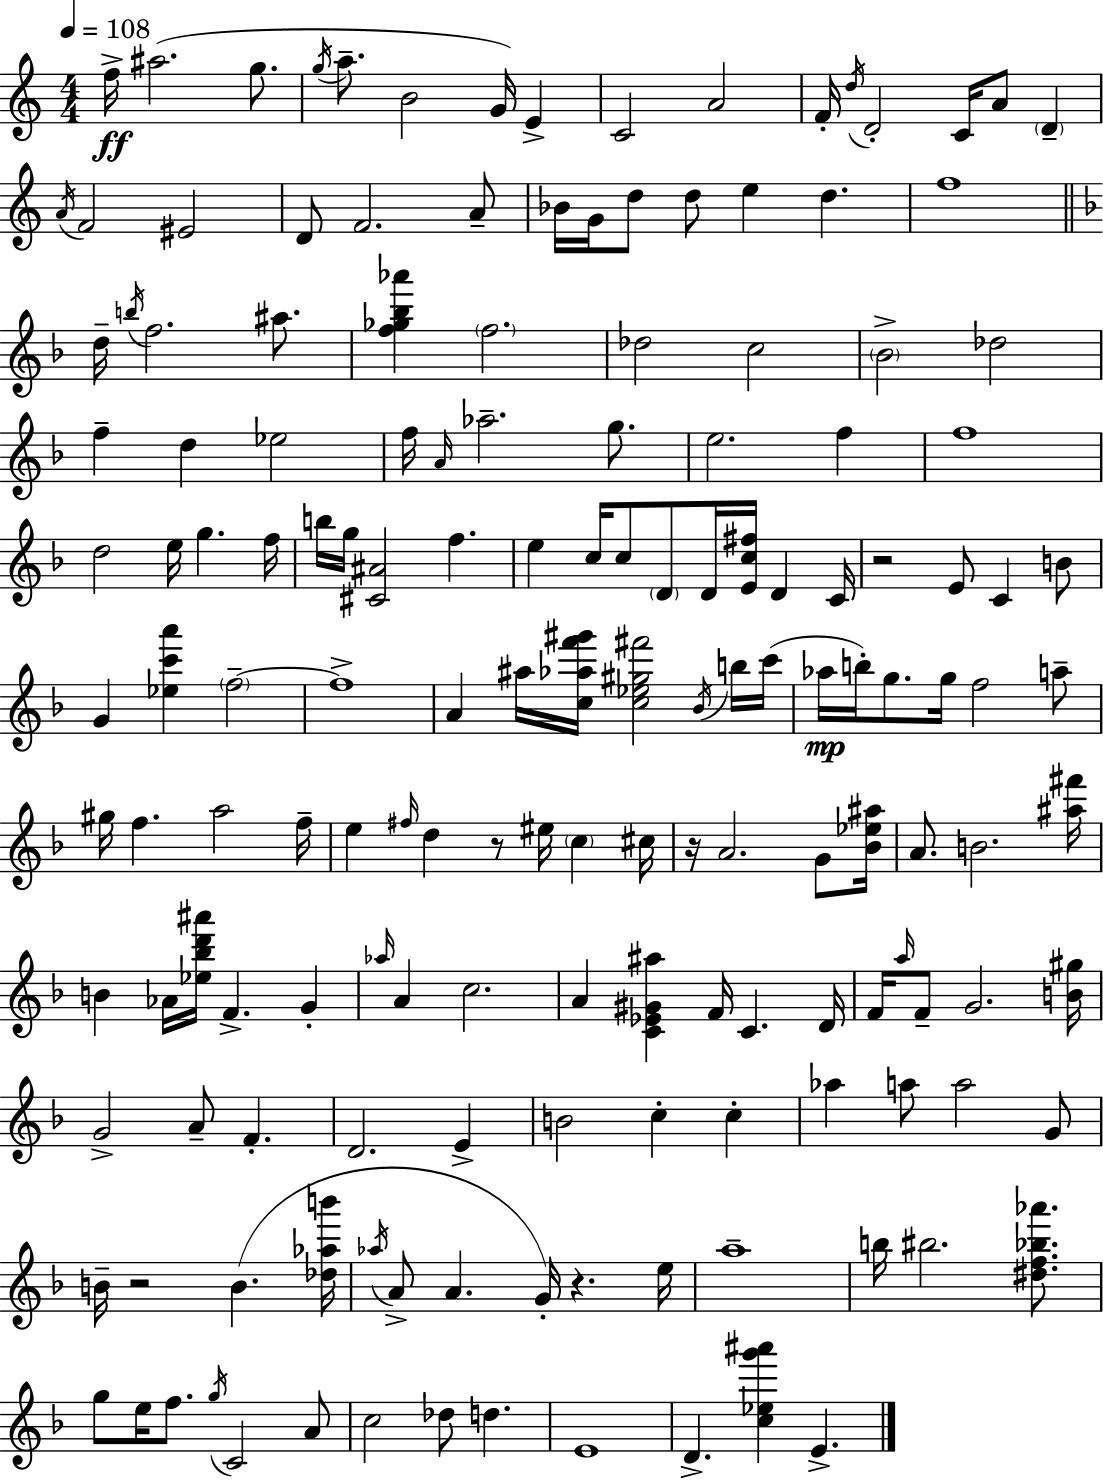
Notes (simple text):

F5/s A#5/h. G5/e. {G5/s} A5/e. B4/h G4/s E4/q C4/h A4/h F4/s {D5/s} D4/h C4/s A4/e D4/q {A4/s} F4/h E#4/h D4/e F4/h. A4/e Bb4/s G4/s D5/e D5/e E5/q D5/q. F5/w D5/s {B5/s} F5/h. A#5/e. [F5,Gb5,Bb5,Ab6]/q F5/h. Db5/h C5/h Bb4/h Db5/h F5/q D5/q Eb5/h F5/s {A4/s} Ab5/h. G5/e. E5/h. F5/q F5/w D5/h E5/s G5/q. F5/s B5/s G5/s [C#4,A#4]/h F5/q. E5/q C5/s C5/e D4/e D4/s [E4,C5,F#5]/s D4/q C4/s R/h E4/e C4/q B4/e G4/q [Eb5,C6,A6]/q F5/h F5/w A4/q A#5/s [C5,Ab5,F6,G#6]/s [C5,Eb5,G#5,F#6]/h {Bb4/s} B5/s C6/s Ab5/s B5/s G5/e. G5/s F5/h A5/e G#5/s F5/q. A5/h F5/s E5/q {F#5/s} D5/q R/e E#5/s C5/q C#5/s R/s A4/h. G4/e [Bb4,Eb5,A#5]/s A4/e. B4/h. [A#5,F#6]/s B4/q Ab4/s [Eb5,Bb5,D6,A#6]/s F4/q. G4/q {Ab5/s} A4/q C5/h. A4/q [C4,Eb4,G#4,A#5]/q F4/s C4/q. D4/s F4/s {A5/s} F4/e G4/h. [B4,G#5]/s G4/h A4/e F4/q. D4/h. E4/q B4/h C5/q C5/q Ab5/q A5/e A5/h G4/e B4/s R/h B4/q. [Db5,Ab5,B6]/s {Ab5/s} A4/e A4/q. G4/s R/q. E5/s A5/w B5/s B#5/h. [D#5,F5,Bb5,Ab6]/e. G5/e E5/s F5/e. {G5/s} C4/h A4/e C5/h Db5/e D5/q. E4/w D4/q. [C5,Eb5,G6,A#6]/q E4/q.